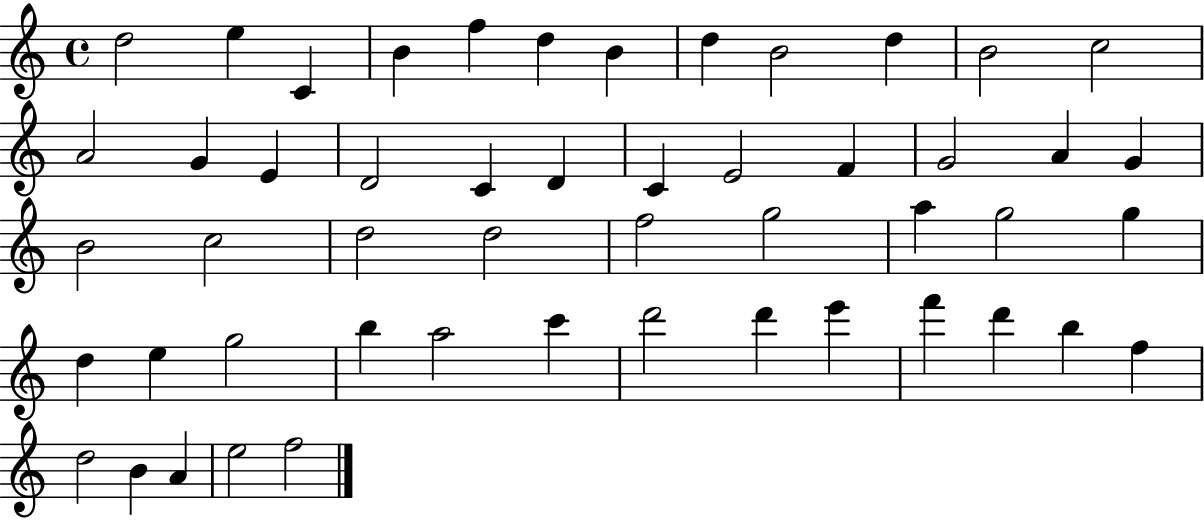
{
  \clef treble
  \time 4/4
  \defaultTimeSignature
  \key c \major
  d''2 e''4 c'4 | b'4 f''4 d''4 b'4 | d''4 b'2 d''4 | b'2 c''2 | \break a'2 g'4 e'4 | d'2 c'4 d'4 | c'4 e'2 f'4 | g'2 a'4 g'4 | \break b'2 c''2 | d''2 d''2 | f''2 g''2 | a''4 g''2 g''4 | \break d''4 e''4 g''2 | b''4 a''2 c'''4 | d'''2 d'''4 e'''4 | f'''4 d'''4 b''4 f''4 | \break d''2 b'4 a'4 | e''2 f''2 | \bar "|."
}